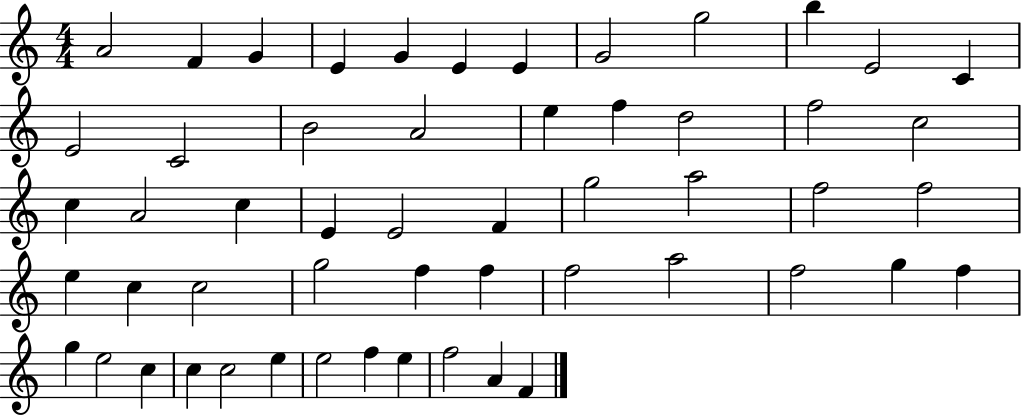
A4/h F4/q G4/q E4/q G4/q E4/q E4/q G4/h G5/h B5/q E4/h C4/q E4/h C4/h B4/h A4/h E5/q F5/q D5/h F5/h C5/h C5/q A4/h C5/q E4/q E4/h F4/q G5/h A5/h F5/h F5/h E5/q C5/q C5/h G5/h F5/q F5/q F5/h A5/h F5/h G5/q F5/q G5/q E5/h C5/q C5/q C5/h E5/q E5/h F5/q E5/q F5/h A4/q F4/q